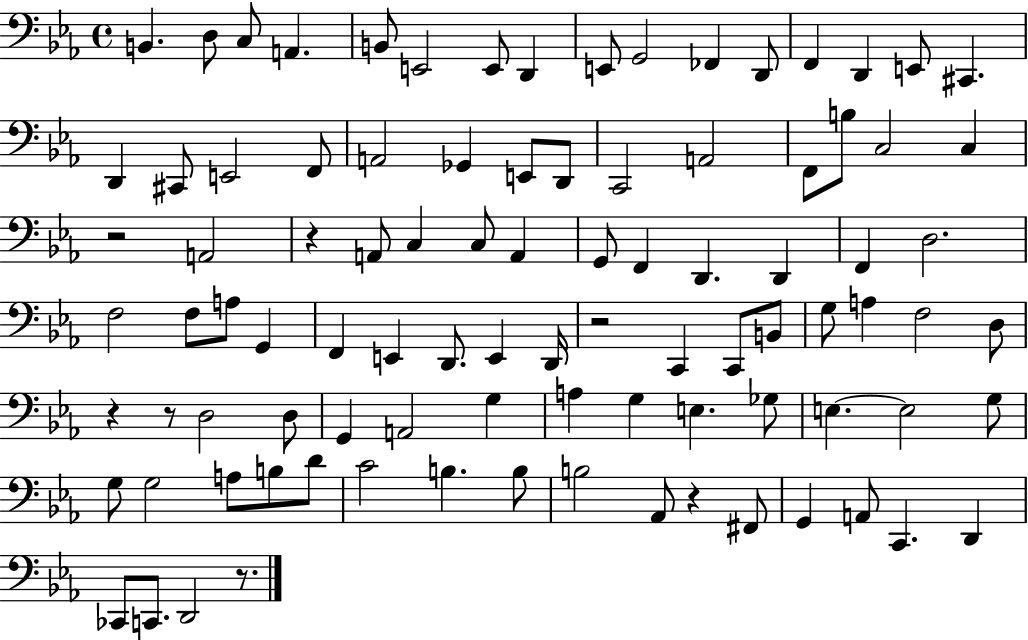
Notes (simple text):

B2/q. D3/e C3/e A2/q. B2/e E2/h E2/e D2/q E2/e G2/h Fb2/q D2/e F2/q D2/q E2/e C#2/q. D2/q C#2/e E2/h F2/e A2/h Gb2/q E2/e D2/e C2/h A2/h F2/e B3/e C3/h C3/q R/h A2/h R/q A2/e C3/q C3/e A2/q G2/e F2/q D2/q. D2/q F2/q D3/h. F3/h F3/e A3/e G2/q F2/q E2/q D2/e. E2/q D2/s R/h C2/q C2/e B2/e G3/e A3/q F3/h D3/e R/q R/e D3/h D3/e G2/q A2/h G3/q A3/q G3/q E3/q. Gb3/e E3/q. E3/h G3/e G3/e G3/h A3/e B3/e D4/e C4/h B3/q. B3/e B3/h Ab2/e R/q F#2/e G2/q A2/e C2/q. D2/q Cb2/e C2/e. D2/h R/e.